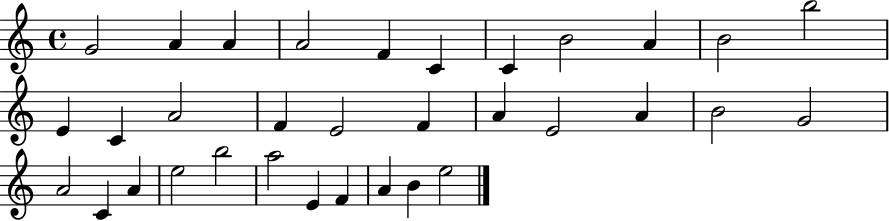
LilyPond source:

{
  \clef treble
  \time 4/4
  \defaultTimeSignature
  \key c \major
  g'2 a'4 a'4 | a'2 f'4 c'4 | c'4 b'2 a'4 | b'2 b''2 | \break e'4 c'4 a'2 | f'4 e'2 f'4 | a'4 e'2 a'4 | b'2 g'2 | \break a'2 c'4 a'4 | e''2 b''2 | a''2 e'4 f'4 | a'4 b'4 e''2 | \break \bar "|."
}